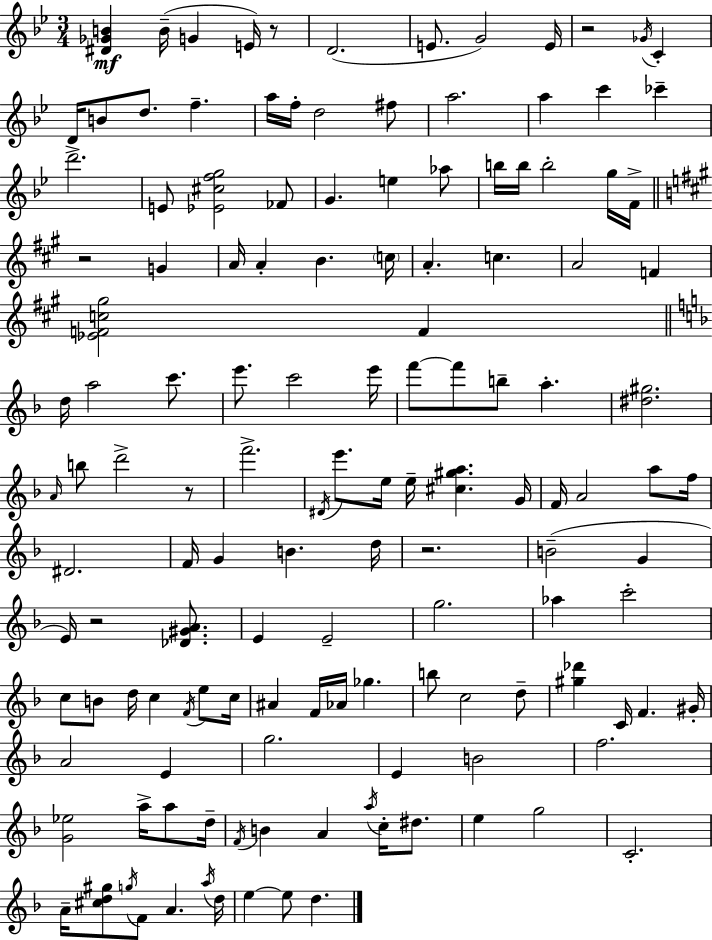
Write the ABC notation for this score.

X:1
T:
M:3/4
L:1/8
K:Bb
!mf![^D_G=B]2 (!tenuto!=B/2 =G2 =E/2) z | (D6 | =E3/2 G4) =E/2 | z4 {/_G/2} .C2 |
!accent!D/2 =B d3/2 !tenuto!f3 | a/2 .f/2 d4 ^f | a6 | a2 c'2 !tenuto!_c'2 |
d'6 | =E [_E^cfg]4 _F | G3 =e2 _a | =b/2 =b/2 .=b4 g/2 !accent!F/2 ||
K:A
z4 =G2 | A/2 .A2 B3 =c/2 | .A3 =c3 | A4 =F2 |
[_E=F=cg]4 =F2 ||
K:Dm
d/2 a4 c'3/2 | e'3/2 c'4 e'/2 | f'- f' !tenuto!=b .a3 | [^d^g]6 |
{A/2} =b !accent!d'4 z | !accent!f'6 | {/^D/2} e'3/2 e/2 !tenuto!e/2 [^c^ga]3 =G/2 | F/2 A4 a f/2 |
^D6 | F/2 G2 =B3 d/2 | z6 | (!tenuto!=B4 G2 |
E/2) z4 [_D^GA]3/2 | E2 !tenuto!E4 | g6 | _a2 .c'4 |
c =B d/2 c2 {/F/2} e c/2 | ^A2 F/2 _A/2 _g3 | =b c4 !tenuto!d | [^g_d']2 C/2 F3 .^G/2 |
A4 E2 | g6 | E2 =B4 | f6 |
[G_e]4 !accent!a/2 a !tenuto!d/2 | {/F/2} =B2 A2 {/a/2} .c/2 ^d3/2 | e2 g4 | .C6 |
!tenuto!A/2 [^cd^g] {/=g/2} F A3 {/a/2} d/2 | e2- e d3 |]